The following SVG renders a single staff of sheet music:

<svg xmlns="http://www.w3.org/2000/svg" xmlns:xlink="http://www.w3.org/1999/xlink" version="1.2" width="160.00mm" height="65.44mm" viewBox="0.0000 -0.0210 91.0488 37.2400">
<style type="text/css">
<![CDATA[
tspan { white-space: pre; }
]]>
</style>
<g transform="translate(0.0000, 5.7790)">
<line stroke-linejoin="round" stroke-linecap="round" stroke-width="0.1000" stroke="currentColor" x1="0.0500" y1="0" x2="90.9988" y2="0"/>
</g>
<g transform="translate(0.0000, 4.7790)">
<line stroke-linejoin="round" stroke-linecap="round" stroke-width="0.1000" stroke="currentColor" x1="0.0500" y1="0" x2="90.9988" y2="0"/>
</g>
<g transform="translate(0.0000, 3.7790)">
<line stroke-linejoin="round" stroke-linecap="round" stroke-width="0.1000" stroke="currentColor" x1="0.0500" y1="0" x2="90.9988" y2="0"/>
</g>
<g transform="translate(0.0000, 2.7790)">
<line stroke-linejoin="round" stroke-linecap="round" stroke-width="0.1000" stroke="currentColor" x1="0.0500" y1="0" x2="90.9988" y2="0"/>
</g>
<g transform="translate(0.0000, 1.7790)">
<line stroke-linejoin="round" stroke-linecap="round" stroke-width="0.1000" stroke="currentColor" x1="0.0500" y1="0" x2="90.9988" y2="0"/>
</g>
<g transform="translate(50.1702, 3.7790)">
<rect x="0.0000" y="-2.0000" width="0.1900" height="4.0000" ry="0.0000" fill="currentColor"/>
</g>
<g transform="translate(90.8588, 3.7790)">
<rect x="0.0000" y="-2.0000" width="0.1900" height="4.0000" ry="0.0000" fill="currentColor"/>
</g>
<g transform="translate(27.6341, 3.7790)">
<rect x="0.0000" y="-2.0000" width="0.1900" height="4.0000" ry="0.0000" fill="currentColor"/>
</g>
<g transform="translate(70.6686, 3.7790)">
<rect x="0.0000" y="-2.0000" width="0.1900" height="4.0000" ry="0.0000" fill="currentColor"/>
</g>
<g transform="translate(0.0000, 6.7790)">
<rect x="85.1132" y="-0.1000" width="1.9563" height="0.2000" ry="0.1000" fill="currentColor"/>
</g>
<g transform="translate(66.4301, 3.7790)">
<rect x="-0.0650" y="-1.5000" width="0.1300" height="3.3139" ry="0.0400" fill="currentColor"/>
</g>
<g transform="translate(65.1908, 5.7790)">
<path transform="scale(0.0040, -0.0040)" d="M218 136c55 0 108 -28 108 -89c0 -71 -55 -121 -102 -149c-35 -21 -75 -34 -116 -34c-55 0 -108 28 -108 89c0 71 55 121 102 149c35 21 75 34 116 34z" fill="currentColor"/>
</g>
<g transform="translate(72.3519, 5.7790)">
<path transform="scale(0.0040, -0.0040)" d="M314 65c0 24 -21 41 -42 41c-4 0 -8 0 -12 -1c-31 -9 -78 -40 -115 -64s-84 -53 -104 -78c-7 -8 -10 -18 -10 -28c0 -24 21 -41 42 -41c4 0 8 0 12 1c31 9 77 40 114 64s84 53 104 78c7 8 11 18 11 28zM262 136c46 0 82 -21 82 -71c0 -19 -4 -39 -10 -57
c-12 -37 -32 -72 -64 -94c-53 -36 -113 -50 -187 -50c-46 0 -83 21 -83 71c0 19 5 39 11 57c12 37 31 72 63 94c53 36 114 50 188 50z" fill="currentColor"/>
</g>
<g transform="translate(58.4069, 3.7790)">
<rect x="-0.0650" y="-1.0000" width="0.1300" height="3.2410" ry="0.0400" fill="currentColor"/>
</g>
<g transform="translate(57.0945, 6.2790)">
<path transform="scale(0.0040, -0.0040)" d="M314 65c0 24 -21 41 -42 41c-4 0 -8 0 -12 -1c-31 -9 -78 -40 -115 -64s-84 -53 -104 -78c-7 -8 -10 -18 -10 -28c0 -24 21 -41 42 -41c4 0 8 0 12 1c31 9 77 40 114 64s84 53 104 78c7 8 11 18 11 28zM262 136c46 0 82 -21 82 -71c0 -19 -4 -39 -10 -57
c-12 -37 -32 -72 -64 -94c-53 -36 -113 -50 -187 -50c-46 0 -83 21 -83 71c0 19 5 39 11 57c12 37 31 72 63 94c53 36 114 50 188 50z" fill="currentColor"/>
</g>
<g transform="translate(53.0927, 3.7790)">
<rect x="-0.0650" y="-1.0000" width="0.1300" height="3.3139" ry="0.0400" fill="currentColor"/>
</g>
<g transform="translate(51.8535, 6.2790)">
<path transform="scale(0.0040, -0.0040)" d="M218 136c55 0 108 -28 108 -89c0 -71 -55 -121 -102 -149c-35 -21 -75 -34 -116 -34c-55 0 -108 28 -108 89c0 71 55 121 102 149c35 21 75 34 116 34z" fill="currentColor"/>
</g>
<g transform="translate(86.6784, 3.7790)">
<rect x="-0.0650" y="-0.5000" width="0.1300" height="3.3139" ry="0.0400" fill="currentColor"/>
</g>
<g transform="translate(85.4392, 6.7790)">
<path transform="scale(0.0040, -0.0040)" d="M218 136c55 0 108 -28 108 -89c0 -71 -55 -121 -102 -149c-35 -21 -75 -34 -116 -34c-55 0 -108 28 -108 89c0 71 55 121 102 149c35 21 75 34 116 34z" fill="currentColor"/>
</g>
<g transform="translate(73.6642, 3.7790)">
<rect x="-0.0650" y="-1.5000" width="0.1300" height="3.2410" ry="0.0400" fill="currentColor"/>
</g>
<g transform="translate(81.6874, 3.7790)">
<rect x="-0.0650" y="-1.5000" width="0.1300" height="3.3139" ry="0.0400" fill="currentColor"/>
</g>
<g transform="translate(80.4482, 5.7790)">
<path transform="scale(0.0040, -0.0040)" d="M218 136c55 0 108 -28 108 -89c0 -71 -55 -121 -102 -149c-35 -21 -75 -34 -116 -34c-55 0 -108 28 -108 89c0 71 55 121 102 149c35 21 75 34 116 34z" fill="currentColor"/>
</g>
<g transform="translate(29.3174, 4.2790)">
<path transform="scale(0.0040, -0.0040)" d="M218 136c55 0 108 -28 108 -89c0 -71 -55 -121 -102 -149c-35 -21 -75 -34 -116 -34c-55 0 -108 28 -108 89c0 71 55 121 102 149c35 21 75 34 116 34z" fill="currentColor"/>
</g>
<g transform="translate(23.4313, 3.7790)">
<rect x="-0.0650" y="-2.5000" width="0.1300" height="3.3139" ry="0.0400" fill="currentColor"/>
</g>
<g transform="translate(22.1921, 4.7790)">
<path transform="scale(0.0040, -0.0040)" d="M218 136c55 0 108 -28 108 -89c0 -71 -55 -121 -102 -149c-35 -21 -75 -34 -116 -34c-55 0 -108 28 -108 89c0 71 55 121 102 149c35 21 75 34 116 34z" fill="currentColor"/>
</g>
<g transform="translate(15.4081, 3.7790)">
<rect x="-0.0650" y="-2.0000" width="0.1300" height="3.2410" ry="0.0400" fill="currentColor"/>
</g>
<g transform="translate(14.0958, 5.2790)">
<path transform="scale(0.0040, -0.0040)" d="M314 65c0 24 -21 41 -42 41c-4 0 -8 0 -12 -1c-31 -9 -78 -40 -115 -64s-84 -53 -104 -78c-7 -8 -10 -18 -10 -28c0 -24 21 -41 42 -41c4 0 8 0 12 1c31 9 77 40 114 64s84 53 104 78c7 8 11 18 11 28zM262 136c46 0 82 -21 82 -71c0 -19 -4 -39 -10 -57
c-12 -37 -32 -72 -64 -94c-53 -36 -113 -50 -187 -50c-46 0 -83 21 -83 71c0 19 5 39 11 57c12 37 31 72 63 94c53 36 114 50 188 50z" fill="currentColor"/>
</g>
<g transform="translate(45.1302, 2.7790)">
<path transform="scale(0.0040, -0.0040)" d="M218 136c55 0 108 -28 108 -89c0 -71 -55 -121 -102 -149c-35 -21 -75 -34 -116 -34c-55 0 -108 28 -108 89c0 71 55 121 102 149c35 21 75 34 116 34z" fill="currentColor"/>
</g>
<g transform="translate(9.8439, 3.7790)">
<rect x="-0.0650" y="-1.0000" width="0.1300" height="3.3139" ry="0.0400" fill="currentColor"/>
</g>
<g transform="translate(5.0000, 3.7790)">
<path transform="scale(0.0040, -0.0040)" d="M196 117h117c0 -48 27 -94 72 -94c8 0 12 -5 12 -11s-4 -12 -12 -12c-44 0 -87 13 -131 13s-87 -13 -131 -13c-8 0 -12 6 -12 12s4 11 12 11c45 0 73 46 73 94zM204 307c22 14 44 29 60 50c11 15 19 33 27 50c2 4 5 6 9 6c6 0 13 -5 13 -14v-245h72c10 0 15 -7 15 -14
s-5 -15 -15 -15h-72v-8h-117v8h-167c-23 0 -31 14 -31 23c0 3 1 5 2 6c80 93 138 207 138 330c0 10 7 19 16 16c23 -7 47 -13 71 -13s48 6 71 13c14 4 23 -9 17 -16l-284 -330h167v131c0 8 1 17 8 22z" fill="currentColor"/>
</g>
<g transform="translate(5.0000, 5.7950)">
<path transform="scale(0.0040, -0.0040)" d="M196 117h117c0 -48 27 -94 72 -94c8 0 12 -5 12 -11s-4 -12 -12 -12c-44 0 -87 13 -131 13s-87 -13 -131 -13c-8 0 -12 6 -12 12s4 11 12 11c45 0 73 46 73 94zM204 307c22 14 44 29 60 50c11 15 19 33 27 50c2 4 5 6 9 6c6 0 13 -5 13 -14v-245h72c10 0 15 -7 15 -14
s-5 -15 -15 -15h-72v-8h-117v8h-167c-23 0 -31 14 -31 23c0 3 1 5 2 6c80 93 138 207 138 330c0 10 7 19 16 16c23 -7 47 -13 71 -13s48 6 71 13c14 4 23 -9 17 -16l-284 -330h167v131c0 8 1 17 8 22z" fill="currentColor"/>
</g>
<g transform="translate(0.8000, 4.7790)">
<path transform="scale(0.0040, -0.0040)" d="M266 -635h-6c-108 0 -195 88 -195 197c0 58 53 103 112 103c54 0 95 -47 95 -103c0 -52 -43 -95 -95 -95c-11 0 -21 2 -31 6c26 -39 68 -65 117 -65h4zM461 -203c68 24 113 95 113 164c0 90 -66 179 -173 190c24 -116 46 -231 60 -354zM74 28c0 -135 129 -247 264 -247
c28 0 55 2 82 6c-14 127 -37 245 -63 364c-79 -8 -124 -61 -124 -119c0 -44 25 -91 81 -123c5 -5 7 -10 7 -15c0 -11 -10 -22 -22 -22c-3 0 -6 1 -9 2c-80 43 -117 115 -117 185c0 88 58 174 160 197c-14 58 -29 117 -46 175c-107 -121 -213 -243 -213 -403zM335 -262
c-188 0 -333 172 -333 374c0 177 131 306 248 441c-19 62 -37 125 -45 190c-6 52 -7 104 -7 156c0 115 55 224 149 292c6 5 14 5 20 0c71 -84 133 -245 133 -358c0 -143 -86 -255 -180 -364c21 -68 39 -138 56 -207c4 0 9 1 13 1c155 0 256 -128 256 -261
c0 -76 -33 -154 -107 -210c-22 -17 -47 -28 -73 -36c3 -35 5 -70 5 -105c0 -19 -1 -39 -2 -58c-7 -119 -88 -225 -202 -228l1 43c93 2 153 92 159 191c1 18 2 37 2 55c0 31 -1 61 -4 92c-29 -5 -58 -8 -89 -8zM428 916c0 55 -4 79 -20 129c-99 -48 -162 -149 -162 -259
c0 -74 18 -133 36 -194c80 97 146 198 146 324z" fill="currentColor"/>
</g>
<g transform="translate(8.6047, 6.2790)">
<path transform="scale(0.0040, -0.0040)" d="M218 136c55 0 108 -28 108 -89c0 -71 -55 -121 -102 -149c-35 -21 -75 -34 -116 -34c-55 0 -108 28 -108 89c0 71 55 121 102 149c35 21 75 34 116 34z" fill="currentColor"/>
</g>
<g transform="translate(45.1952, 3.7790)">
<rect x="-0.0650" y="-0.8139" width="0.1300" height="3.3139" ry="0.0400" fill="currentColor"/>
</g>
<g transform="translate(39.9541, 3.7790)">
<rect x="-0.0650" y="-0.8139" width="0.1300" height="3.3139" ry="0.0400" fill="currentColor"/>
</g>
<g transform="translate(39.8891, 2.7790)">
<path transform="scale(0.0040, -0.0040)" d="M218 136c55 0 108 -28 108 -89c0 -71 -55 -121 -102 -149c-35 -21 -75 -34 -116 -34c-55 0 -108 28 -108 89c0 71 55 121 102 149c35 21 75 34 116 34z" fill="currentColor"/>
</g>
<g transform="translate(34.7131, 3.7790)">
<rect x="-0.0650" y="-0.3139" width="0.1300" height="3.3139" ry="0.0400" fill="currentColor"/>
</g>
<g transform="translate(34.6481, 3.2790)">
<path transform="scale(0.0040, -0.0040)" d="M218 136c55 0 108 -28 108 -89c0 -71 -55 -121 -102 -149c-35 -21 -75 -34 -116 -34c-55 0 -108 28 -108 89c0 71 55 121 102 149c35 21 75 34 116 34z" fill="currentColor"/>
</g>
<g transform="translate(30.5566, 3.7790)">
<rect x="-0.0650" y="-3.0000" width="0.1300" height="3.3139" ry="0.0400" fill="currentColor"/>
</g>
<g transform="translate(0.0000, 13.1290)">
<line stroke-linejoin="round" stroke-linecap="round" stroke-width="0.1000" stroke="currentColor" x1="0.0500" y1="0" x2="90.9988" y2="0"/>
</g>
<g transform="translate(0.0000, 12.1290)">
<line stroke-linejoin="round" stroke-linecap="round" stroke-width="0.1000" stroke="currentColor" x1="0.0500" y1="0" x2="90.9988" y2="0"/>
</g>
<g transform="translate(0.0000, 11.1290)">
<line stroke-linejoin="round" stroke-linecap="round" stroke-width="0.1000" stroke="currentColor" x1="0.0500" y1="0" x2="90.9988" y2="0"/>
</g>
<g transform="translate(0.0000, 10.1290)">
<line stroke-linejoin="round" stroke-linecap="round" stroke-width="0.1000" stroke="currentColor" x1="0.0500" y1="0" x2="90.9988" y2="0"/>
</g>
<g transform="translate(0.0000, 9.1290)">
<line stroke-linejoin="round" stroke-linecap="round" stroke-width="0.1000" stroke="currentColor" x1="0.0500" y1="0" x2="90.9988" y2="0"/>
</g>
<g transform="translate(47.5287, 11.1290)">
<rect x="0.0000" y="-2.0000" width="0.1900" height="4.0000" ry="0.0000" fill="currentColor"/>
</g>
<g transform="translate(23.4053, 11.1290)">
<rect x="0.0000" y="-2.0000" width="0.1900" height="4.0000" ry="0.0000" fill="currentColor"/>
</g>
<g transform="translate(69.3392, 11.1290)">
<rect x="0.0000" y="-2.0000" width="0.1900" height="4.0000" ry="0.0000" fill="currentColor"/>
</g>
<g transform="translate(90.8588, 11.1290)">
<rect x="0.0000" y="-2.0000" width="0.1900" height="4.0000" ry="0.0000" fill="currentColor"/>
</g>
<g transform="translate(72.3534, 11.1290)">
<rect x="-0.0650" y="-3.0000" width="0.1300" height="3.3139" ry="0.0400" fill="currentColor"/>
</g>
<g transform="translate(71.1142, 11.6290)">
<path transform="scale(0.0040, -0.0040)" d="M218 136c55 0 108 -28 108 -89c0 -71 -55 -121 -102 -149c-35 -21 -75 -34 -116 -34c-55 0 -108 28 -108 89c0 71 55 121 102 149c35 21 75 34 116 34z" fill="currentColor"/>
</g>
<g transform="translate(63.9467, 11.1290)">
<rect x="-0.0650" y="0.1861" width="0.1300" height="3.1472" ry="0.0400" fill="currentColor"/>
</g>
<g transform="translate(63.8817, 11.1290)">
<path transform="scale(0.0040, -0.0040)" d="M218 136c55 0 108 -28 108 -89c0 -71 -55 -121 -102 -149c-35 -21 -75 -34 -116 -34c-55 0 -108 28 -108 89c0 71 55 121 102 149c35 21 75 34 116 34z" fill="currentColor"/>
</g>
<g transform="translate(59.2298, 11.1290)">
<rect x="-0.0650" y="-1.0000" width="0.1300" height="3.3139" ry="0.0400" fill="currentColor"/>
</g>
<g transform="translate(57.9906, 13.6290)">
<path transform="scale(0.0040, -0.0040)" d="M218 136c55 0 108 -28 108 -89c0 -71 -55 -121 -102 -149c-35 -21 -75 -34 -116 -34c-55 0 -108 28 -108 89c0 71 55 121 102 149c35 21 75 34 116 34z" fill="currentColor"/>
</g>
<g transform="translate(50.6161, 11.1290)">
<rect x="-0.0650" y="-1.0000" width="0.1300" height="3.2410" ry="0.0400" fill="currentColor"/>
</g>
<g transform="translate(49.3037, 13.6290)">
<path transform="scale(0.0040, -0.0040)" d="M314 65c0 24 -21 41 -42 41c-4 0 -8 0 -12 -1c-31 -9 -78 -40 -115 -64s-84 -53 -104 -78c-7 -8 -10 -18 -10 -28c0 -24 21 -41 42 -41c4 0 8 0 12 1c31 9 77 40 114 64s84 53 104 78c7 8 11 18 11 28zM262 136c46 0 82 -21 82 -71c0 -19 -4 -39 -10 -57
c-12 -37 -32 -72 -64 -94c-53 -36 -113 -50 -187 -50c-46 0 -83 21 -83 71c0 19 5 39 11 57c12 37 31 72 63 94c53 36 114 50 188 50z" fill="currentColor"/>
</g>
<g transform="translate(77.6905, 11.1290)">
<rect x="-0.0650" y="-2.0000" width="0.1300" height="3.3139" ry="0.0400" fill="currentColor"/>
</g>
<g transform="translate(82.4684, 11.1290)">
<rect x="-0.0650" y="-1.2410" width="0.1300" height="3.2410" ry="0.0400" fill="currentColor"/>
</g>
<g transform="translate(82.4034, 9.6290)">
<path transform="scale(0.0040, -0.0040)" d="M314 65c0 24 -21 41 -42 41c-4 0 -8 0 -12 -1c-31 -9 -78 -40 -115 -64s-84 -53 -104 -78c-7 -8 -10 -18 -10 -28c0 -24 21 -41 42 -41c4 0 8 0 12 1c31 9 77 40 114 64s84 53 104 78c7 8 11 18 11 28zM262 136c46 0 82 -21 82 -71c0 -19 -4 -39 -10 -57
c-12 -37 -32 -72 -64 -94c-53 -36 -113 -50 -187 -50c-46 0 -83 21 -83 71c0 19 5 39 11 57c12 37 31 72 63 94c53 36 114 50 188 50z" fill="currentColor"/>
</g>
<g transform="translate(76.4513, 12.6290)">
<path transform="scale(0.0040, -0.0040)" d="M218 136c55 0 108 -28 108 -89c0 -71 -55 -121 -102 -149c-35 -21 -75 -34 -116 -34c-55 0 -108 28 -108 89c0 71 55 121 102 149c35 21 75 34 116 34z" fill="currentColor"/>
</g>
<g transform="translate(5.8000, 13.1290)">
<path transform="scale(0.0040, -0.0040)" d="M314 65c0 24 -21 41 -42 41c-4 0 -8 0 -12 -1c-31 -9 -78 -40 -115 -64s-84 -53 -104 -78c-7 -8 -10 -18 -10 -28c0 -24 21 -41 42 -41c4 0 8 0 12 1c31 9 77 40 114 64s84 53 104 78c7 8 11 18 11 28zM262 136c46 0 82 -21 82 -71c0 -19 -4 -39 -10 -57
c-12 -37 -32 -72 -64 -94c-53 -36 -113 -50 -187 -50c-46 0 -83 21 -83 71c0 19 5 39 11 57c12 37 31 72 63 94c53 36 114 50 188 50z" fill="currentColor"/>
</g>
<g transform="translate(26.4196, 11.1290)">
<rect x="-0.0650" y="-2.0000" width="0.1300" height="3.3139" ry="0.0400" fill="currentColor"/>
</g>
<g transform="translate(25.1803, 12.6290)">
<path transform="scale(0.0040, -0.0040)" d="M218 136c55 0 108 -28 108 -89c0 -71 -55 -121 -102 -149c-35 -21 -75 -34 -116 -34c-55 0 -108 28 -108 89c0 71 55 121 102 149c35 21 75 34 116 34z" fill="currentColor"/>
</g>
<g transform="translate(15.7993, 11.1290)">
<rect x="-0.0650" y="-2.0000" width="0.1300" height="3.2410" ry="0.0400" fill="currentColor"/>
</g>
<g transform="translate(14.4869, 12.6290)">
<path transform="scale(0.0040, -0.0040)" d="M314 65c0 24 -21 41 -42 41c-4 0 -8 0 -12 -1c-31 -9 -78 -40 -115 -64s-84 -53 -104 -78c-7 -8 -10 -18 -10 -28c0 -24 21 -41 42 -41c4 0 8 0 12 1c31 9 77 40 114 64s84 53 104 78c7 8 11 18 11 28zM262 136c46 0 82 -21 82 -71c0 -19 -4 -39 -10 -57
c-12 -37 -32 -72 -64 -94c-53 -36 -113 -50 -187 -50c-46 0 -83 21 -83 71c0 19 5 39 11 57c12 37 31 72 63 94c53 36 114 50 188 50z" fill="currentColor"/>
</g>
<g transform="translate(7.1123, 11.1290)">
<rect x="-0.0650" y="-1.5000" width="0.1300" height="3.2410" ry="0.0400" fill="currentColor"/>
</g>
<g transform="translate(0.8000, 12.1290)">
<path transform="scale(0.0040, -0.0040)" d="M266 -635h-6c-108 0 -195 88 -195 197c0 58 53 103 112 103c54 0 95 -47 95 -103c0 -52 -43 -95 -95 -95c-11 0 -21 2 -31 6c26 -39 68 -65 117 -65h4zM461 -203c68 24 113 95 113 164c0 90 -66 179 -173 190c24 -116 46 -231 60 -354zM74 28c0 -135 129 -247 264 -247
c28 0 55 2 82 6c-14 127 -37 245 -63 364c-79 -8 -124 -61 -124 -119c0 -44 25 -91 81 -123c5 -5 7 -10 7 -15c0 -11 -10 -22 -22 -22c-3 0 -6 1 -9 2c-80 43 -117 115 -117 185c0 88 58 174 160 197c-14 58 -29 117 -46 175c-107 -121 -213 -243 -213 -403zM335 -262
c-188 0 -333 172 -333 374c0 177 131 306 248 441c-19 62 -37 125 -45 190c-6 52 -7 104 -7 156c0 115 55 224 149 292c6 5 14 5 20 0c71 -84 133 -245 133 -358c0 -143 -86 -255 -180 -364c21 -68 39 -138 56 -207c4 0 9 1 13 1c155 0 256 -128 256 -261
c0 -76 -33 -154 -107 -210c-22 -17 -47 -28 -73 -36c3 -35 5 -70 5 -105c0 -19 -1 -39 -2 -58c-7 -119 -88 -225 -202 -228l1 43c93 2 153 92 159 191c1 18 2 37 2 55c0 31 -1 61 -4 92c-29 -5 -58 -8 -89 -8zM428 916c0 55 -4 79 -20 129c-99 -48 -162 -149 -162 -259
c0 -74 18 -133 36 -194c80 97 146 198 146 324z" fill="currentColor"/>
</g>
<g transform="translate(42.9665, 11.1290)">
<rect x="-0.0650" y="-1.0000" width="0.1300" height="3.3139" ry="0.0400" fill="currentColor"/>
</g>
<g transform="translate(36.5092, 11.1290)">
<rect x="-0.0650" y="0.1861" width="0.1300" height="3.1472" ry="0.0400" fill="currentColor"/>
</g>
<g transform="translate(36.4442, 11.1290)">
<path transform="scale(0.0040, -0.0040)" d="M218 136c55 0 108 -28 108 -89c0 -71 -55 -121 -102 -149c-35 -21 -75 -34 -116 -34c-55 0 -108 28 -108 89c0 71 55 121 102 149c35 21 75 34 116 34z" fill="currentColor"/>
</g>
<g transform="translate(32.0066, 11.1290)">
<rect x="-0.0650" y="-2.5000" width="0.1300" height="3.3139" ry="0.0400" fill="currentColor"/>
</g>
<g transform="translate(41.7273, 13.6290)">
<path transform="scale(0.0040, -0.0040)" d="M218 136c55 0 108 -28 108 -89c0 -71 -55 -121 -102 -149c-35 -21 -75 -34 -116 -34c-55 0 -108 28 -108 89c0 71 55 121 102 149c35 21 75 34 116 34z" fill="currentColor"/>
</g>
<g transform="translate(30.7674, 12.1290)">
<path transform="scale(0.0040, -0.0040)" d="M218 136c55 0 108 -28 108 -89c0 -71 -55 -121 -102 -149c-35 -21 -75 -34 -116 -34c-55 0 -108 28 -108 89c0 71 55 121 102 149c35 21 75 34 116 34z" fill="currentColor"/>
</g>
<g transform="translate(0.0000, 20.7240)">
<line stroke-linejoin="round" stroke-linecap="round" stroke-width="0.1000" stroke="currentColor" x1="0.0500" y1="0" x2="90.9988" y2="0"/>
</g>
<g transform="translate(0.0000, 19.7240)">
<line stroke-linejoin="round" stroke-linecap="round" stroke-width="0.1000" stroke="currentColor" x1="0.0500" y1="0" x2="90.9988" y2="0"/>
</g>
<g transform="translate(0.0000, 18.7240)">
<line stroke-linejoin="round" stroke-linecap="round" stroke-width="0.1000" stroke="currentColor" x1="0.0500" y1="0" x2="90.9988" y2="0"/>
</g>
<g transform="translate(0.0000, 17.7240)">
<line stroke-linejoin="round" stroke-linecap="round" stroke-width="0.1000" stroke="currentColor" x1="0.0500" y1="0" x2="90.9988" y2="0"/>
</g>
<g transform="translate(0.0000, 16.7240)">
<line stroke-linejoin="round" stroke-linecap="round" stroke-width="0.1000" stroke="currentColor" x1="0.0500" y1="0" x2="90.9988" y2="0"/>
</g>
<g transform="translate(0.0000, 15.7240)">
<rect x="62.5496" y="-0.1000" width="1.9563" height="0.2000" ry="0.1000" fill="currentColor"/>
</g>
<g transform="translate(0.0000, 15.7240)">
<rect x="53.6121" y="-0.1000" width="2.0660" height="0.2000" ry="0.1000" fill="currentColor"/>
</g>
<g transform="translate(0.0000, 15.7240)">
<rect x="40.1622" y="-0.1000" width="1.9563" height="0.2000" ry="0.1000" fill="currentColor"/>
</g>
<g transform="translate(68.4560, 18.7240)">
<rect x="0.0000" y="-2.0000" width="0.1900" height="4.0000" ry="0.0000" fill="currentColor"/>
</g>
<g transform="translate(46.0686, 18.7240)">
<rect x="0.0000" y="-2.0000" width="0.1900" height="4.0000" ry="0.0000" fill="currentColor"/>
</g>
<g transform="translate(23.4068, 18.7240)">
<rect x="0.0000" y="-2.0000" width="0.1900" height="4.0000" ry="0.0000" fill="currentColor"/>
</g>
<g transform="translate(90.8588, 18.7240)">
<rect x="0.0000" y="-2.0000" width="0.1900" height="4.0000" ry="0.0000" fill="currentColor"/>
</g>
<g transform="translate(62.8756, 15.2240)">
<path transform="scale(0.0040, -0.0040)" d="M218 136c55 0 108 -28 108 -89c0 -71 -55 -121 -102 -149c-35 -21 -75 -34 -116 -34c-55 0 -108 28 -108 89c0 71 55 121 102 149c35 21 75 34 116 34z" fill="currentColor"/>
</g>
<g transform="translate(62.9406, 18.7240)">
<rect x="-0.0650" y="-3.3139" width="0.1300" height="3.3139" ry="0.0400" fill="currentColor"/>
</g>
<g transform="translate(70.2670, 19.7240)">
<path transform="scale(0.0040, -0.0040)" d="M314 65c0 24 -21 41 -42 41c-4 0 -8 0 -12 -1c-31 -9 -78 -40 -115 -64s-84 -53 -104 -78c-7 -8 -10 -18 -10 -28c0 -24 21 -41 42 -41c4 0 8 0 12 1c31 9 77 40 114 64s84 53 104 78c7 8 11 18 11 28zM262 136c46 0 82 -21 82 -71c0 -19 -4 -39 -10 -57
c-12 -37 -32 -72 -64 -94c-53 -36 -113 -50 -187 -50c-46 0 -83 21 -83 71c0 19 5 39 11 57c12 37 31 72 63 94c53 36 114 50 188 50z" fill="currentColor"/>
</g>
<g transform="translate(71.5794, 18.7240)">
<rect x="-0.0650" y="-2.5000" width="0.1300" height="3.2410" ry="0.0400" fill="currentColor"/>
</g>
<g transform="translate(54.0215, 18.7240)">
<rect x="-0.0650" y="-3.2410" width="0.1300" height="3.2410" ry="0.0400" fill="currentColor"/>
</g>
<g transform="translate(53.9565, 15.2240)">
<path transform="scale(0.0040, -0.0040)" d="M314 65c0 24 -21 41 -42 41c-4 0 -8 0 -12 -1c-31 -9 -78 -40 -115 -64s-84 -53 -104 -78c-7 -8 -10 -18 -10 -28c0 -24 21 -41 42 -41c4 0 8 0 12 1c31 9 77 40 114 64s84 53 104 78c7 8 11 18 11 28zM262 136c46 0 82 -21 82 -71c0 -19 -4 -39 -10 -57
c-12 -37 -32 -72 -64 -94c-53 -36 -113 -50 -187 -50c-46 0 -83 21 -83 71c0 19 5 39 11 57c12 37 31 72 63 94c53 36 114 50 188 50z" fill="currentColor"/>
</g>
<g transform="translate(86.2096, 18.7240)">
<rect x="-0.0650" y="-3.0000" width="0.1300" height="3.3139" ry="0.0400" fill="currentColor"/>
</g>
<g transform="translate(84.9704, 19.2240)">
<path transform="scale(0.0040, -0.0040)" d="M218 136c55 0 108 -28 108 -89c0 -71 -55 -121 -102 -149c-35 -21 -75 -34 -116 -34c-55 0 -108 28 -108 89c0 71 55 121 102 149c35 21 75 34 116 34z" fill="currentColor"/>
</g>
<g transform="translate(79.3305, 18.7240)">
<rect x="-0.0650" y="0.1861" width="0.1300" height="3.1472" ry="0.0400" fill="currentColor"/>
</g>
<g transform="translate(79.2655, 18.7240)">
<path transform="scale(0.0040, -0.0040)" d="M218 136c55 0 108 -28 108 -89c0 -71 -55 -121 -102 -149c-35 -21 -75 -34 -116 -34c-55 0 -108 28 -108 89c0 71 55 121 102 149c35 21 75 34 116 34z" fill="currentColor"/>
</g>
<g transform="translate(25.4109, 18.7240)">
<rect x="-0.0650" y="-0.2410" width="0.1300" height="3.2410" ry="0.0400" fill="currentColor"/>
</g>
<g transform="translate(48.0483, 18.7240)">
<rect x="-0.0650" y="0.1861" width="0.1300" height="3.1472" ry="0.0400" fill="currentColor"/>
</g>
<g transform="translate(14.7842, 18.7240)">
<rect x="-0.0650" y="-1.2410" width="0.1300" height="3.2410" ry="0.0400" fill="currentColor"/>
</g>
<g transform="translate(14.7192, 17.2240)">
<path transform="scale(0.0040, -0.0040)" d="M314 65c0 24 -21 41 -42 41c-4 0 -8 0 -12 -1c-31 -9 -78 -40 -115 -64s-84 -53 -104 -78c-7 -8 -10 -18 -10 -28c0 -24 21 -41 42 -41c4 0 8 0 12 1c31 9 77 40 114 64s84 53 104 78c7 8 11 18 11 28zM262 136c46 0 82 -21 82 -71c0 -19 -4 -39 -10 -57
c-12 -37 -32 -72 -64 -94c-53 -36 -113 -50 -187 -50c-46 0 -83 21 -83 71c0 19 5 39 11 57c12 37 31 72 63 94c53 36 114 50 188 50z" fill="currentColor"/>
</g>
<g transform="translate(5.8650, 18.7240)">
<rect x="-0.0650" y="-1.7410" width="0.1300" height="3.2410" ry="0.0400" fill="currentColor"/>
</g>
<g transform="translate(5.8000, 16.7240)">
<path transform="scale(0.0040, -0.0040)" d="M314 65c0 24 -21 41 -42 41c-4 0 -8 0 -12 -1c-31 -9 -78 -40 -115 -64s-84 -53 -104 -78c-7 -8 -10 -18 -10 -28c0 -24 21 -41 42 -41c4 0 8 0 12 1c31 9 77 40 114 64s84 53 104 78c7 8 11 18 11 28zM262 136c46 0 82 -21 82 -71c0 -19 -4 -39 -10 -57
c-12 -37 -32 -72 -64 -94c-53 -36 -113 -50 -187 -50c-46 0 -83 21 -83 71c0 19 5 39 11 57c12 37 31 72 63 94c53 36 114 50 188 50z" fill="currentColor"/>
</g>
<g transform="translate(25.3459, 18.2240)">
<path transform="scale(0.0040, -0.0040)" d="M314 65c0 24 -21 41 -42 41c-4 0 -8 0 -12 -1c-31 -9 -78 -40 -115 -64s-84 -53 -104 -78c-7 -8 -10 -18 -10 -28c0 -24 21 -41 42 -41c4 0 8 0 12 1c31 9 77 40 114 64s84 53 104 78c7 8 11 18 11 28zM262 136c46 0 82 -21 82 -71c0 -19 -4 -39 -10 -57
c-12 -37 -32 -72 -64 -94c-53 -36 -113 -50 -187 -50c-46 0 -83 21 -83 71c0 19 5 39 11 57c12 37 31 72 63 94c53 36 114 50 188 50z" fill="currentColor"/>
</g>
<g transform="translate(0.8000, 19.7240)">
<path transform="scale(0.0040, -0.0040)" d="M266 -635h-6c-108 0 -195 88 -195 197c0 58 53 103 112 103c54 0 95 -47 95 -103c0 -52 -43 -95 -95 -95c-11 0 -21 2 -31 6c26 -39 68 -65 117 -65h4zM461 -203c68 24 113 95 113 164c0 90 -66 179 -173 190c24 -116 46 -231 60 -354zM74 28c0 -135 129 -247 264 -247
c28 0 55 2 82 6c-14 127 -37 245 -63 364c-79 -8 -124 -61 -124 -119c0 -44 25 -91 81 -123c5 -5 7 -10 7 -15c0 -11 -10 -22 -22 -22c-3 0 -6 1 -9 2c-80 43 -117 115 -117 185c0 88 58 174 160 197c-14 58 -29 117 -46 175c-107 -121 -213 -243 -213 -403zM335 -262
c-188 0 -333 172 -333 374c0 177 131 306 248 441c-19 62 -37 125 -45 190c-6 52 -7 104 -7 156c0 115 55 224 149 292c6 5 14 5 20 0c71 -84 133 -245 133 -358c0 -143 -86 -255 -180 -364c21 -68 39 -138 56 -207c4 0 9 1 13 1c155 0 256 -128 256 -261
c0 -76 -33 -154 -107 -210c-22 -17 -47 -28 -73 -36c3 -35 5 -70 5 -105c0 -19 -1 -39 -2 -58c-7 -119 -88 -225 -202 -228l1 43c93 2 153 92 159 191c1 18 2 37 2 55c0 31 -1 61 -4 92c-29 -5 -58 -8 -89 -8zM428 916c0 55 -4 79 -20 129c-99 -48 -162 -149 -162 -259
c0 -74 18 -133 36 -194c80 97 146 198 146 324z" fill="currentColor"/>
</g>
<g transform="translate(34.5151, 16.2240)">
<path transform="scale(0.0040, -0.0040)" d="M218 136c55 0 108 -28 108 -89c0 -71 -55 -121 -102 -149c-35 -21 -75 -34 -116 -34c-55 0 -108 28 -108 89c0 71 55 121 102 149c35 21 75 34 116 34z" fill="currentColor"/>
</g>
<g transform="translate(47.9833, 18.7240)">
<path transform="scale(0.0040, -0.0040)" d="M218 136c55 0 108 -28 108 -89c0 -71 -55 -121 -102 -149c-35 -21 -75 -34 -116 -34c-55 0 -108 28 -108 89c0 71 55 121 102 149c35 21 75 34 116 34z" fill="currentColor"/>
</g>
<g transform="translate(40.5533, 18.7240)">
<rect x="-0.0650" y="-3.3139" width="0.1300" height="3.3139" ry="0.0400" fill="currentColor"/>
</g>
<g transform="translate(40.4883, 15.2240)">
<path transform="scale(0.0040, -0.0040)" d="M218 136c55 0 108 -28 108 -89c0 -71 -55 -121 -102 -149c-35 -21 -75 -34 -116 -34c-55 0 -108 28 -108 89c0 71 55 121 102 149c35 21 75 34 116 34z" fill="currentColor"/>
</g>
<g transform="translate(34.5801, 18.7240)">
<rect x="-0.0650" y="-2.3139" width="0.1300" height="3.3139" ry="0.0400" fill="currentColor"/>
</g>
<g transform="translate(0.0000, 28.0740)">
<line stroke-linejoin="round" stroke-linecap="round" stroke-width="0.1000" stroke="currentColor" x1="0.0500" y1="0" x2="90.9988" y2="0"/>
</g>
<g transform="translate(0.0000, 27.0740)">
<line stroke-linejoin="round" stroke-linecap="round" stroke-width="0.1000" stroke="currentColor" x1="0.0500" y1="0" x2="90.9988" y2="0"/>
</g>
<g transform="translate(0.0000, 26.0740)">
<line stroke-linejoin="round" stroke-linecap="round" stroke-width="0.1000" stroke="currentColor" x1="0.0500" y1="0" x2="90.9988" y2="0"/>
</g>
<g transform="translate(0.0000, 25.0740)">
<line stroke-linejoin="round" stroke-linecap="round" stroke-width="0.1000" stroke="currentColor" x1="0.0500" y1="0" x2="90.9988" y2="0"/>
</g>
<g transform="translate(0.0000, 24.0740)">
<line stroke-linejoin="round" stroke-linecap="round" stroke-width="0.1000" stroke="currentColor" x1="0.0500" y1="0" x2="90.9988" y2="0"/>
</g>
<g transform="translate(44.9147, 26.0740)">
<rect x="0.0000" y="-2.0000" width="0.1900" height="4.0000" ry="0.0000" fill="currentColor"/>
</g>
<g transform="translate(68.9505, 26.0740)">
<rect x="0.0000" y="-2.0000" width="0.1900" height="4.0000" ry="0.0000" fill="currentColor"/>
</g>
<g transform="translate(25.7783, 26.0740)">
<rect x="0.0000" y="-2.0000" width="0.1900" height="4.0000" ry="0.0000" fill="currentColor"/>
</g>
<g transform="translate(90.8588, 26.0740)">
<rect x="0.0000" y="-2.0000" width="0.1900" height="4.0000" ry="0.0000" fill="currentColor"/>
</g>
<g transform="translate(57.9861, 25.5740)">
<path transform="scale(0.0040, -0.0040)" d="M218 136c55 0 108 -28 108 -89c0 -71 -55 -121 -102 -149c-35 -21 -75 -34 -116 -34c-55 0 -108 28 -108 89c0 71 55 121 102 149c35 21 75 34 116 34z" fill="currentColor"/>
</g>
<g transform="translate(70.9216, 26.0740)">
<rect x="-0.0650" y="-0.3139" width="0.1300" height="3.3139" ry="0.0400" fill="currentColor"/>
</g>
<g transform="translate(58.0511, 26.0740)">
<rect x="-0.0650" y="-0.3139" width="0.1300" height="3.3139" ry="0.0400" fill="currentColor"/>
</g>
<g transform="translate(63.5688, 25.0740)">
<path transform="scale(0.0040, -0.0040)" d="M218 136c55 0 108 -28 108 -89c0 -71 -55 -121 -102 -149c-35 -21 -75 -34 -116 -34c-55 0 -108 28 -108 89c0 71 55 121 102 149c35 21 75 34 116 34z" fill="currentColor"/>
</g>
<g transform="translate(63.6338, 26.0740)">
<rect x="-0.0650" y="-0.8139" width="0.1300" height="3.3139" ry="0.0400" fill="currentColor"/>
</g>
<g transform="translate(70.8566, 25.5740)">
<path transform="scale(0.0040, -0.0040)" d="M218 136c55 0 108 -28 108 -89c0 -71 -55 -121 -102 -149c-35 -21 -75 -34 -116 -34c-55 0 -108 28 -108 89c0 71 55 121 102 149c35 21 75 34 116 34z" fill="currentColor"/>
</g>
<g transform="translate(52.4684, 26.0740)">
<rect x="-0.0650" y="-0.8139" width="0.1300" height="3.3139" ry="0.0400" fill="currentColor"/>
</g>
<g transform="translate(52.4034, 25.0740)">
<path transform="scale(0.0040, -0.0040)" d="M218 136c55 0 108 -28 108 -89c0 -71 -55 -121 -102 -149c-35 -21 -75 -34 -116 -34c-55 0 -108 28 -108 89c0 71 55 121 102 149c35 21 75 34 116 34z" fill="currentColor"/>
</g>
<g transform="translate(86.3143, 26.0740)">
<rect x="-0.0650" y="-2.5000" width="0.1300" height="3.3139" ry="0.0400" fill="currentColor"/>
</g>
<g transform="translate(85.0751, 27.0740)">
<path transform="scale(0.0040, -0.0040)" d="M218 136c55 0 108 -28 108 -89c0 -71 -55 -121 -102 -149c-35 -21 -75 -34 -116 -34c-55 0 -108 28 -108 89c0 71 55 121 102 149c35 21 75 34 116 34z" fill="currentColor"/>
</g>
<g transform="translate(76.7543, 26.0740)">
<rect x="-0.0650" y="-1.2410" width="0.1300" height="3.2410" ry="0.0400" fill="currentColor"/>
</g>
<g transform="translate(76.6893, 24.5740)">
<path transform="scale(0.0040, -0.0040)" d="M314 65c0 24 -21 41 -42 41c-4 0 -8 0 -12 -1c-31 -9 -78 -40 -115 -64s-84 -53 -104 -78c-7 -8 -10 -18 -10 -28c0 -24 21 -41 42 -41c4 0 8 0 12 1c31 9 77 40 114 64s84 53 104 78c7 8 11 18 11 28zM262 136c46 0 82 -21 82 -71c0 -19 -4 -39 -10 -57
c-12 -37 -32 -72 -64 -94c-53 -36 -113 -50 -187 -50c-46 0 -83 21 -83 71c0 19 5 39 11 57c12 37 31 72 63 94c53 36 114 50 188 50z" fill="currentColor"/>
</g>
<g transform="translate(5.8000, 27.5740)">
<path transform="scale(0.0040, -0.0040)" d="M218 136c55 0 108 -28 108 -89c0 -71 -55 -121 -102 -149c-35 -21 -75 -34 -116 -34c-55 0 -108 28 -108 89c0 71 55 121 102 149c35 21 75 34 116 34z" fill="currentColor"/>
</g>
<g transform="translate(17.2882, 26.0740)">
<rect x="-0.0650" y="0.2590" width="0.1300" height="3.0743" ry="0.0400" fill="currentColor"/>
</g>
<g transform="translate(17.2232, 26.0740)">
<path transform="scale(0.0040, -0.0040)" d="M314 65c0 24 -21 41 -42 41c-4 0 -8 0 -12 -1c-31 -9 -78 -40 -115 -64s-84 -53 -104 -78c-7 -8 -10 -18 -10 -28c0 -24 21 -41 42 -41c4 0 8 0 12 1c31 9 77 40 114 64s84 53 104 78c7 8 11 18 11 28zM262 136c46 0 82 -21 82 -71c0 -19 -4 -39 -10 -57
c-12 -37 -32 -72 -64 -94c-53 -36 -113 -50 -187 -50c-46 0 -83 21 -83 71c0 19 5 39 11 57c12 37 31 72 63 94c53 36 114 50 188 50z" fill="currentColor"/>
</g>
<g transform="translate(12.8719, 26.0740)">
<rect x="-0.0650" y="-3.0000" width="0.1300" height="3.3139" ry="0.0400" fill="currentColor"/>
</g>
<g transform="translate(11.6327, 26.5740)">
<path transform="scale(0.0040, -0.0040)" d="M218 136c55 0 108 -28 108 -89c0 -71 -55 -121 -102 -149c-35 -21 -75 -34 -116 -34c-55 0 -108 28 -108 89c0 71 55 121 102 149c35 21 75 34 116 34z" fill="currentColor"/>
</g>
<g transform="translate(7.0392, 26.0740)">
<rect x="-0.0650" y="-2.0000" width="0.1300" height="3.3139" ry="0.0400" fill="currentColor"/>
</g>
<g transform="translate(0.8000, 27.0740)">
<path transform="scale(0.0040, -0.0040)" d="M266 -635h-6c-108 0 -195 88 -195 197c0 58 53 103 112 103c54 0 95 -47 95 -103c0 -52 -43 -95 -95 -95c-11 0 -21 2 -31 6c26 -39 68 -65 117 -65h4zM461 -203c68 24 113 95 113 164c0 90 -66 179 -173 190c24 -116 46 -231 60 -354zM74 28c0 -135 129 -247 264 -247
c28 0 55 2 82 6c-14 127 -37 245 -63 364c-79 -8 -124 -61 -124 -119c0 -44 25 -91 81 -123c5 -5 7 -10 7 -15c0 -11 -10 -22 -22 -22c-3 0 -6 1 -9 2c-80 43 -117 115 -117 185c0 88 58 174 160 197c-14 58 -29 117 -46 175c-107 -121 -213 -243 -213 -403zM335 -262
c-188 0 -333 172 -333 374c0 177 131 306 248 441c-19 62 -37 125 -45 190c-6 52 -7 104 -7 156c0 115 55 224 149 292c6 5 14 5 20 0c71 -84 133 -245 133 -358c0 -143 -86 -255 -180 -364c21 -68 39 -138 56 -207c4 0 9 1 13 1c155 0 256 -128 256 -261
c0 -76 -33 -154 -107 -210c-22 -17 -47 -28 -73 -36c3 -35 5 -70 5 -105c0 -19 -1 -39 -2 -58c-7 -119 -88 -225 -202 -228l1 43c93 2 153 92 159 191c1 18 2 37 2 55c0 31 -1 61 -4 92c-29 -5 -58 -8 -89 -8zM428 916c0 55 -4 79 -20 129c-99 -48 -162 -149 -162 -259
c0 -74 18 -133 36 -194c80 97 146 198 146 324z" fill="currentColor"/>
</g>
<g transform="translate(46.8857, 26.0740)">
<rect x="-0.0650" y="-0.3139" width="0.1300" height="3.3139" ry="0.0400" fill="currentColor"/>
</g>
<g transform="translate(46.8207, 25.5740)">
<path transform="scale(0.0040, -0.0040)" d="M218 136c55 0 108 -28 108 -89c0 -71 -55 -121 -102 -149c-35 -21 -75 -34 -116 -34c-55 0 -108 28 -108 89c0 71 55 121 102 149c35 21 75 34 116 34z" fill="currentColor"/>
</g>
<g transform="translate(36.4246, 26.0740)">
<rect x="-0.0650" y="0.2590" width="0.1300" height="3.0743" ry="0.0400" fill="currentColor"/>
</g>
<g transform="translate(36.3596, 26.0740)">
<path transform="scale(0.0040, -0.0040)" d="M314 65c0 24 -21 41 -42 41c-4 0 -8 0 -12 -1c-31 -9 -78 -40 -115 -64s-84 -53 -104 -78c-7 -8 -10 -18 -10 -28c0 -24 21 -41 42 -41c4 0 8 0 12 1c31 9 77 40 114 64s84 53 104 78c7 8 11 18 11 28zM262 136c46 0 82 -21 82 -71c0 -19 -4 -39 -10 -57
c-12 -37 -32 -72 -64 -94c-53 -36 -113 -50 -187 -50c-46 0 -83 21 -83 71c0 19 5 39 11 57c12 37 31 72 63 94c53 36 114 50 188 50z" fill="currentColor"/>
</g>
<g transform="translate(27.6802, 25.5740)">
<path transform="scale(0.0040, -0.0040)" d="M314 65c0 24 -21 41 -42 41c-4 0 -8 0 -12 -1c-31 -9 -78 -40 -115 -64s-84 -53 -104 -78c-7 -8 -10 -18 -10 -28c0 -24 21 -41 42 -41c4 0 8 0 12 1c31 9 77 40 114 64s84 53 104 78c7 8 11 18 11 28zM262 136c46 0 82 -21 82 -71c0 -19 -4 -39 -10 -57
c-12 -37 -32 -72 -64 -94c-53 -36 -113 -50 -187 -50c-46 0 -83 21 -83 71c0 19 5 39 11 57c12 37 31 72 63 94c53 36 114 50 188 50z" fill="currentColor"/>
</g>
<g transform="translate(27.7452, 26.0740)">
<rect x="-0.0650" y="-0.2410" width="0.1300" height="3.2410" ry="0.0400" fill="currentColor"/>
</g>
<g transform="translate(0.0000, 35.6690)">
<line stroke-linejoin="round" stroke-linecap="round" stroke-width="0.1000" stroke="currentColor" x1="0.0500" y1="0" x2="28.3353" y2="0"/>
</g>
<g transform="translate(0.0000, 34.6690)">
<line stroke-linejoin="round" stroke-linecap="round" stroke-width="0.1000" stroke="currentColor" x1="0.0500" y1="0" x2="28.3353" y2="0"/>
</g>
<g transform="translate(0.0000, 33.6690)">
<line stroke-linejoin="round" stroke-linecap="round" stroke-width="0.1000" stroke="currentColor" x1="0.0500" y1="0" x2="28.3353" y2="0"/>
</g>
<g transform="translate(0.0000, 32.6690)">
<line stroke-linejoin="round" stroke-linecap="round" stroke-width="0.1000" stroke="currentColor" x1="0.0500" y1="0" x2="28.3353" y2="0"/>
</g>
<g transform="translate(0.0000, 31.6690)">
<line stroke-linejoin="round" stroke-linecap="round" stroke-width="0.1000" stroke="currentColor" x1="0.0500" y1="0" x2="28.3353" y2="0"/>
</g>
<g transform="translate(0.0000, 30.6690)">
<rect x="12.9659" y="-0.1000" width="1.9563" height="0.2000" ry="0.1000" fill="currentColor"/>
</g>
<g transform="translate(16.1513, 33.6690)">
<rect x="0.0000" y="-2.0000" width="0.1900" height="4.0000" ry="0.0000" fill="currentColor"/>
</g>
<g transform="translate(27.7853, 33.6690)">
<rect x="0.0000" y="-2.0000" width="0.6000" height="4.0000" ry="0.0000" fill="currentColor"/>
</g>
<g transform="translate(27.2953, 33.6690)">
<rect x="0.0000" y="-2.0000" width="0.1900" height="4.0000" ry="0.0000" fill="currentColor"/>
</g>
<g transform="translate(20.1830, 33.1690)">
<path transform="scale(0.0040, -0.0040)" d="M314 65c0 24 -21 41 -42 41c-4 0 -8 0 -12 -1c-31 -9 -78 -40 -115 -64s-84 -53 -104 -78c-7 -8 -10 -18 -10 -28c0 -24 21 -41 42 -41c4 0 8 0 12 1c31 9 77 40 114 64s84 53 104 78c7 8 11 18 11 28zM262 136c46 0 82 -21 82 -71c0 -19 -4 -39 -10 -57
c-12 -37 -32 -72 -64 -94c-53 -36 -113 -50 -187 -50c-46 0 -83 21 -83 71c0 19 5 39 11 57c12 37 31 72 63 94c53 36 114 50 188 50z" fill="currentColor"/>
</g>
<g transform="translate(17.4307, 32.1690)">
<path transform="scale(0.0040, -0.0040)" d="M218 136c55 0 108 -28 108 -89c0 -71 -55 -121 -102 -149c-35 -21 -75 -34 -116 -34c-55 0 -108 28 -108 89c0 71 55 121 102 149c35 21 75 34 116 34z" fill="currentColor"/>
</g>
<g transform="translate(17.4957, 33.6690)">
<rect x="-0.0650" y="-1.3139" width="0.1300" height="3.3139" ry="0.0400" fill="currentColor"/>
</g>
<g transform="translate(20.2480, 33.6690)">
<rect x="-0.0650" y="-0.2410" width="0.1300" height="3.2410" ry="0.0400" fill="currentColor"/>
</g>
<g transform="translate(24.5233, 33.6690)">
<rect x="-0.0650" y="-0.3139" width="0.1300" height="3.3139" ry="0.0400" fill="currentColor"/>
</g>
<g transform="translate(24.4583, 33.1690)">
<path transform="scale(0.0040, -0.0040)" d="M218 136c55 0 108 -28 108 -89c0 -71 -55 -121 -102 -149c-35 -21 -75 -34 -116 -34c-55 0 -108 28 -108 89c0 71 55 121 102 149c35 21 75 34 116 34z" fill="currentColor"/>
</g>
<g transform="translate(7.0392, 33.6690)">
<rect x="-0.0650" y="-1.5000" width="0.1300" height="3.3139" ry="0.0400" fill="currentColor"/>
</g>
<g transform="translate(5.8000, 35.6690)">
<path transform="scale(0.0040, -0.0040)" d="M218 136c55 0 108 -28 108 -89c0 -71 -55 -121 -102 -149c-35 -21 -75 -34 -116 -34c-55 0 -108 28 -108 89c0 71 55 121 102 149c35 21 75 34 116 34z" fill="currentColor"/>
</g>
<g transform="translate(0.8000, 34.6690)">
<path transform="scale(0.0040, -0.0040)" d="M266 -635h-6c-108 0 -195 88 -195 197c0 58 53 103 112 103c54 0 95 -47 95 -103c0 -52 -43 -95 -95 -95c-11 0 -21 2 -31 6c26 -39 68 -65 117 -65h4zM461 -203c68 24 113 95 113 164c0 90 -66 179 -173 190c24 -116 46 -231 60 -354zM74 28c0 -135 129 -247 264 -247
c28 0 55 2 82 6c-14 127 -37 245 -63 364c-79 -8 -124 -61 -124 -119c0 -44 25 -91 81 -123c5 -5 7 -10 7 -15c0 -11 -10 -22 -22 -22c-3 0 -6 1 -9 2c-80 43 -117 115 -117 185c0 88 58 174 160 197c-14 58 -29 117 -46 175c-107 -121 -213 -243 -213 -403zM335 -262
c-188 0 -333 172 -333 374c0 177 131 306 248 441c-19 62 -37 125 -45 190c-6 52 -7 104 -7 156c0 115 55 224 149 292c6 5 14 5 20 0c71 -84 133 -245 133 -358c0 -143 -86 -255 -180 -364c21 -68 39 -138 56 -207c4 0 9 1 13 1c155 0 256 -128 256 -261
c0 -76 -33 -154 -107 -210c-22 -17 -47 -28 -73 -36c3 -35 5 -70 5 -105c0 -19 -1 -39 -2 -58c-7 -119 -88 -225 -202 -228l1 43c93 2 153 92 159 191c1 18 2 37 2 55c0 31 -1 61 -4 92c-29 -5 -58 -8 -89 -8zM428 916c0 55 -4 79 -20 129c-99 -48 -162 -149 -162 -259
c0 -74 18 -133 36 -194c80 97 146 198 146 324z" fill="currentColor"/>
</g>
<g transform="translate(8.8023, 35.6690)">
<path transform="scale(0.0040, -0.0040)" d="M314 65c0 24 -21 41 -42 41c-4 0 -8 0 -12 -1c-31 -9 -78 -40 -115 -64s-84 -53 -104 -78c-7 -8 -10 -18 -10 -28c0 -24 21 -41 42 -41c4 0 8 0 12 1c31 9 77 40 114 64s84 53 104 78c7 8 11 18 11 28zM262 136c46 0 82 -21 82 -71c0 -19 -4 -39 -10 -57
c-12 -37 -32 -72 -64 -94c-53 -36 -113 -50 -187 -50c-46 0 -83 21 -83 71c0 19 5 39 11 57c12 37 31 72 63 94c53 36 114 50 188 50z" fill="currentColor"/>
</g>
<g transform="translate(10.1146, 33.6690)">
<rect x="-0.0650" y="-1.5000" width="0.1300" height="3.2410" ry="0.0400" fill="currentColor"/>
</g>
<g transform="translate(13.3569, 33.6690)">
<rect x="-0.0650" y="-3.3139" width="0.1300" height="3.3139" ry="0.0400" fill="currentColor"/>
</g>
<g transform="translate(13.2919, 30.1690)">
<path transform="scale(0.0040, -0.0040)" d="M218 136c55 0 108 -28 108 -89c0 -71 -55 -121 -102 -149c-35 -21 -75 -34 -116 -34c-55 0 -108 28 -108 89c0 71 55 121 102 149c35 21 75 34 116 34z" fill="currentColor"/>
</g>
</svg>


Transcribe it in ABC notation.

X:1
T:
M:4/4
L:1/8
K:C
D2 F4 G2 | A2 c2 d2 d2 | D2 D4 E2 | E4 E2 C2 |
E4 F4 | F2 G2 B2 D2 | D4 D2 B2 | A2 F2 e4 |
f4 e4 | c4 g2 b2 | B2 b4 b2 | G4 B2 A2 |
F2 A2 B4 | c4 B4 | c2 d2 c2 d2 | c2 e4 G2 |
E2 E4 b2 | e2 c4 c2 |]